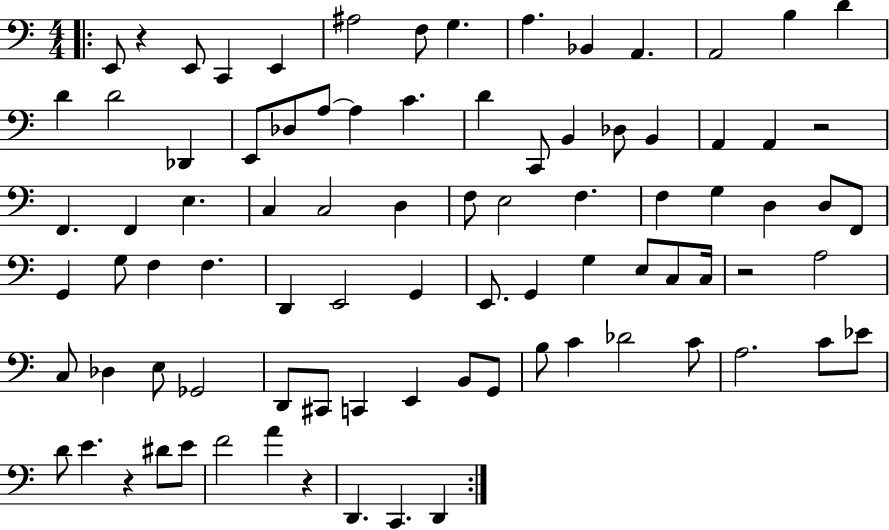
E2/e R/q E2/e C2/q E2/q A#3/h F3/e G3/q. A3/q. Bb2/q A2/q. A2/h B3/q D4/q D4/q D4/h Db2/q E2/e Db3/e A3/e A3/q C4/q. D4/q C2/e B2/q Db3/e B2/q A2/q A2/q R/h F2/q. F2/q E3/q. C3/q C3/h D3/q F3/e E3/h F3/q. F3/q G3/q D3/q D3/e F2/e G2/q G3/e F3/q F3/q. D2/q E2/h G2/q E2/e. G2/q G3/q E3/e C3/e C3/s R/h A3/h C3/e Db3/q E3/e Gb2/h D2/e C#2/e C2/q E2/q B2/e G2/e B3/e C4/q Db4/h C4/e A3/h. C4/e Eb4/e D4/e E4/q. R/q D#4/e E4/e F4/h A4/q R/q D2/q. C2/q. D2/q